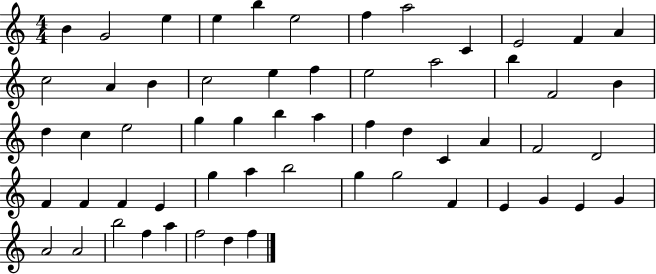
X:1
T:
M:4/4
L:1/8
K:C
B2 G4 e2 | e2 b2 e4 | f2 a4 C2 | E4 F2 A2 |
c4 A2 B2 | c4 e2 f2 | e4 a4 | b2 F4 B2 |
d2 c2 e4 | g2 g2 b2 a2 | f2 d2 C2 A2 | F4 D4 |
F2 F2 F2 E2 | g2 a2 b4 | g2 g4 F2 | E2 G2 E2 G2 |
A4 A4 | b4 f2 a2 | f4 d2 f2 |]